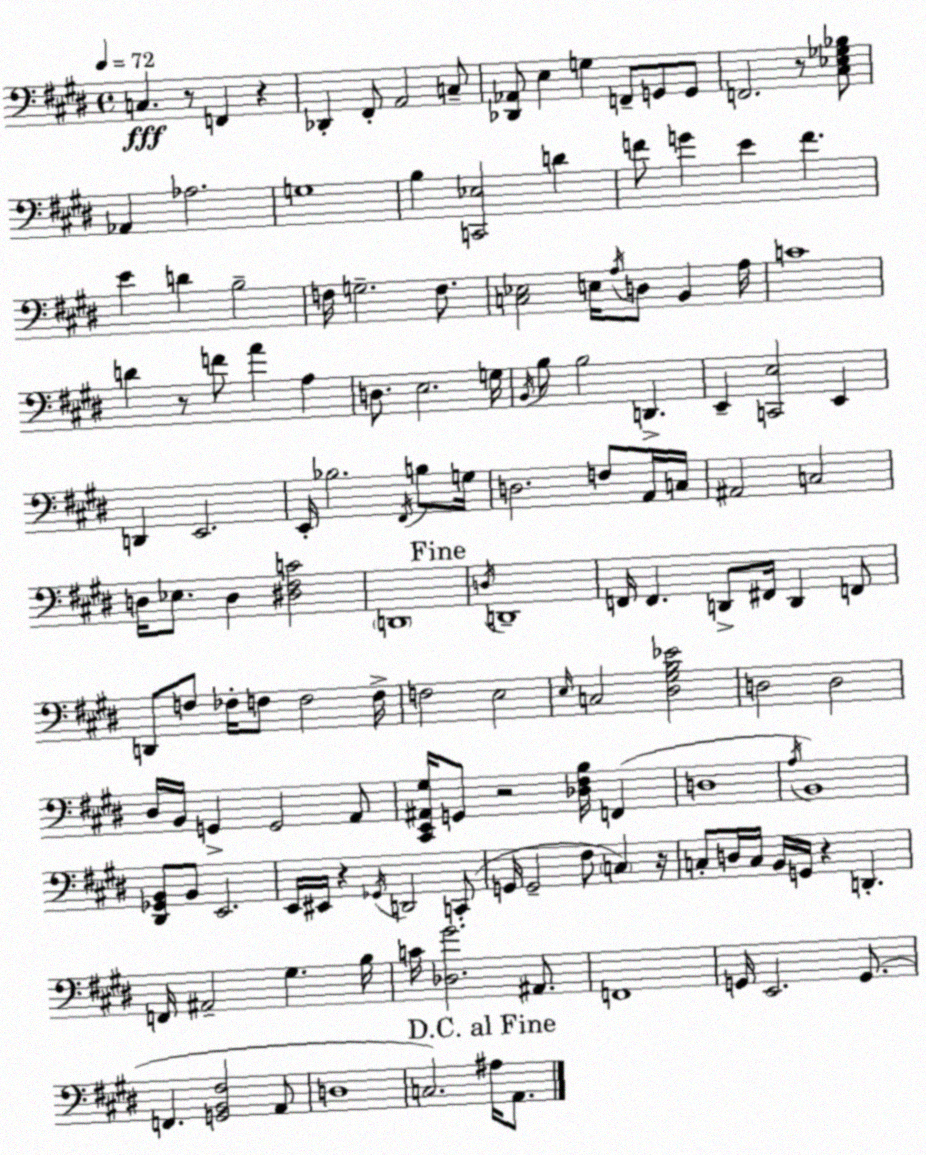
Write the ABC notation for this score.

X:1
T:
M:C
L:1/8
Q:1/4=72
K:E clef=bass
!fff!=C,3 z =F,,2 z2 | ._D,,2 .F,, A,,4 !tenuto!=C, | [_D,,_A,,] E,2 =G,2 !tenuto!=F,, =G,, =G,, | =F,,6 z [C,_E,_G,_B,] |
_A,,2 _A,6 | =G,8 | B,2 [=C,,_E,]4 =D2 | =F =G2 E2 =F3 |
E2 =D2 !tenuto!B,4 | =F,/2 !tenuto!=G,6 =F,3/2 | [=C,_E,]4 =E,/2 {/A,/2} =D, B,,2 A,/2 | =C8 |
=D2 z =F A2 A,2 | =D,3/2 E,6 =G,/2 | {/B,,/2} B, B,4 !accent!=D,,3 | !tenuto!E,,2 [=C,,E,]4 E,,2 |
=D,,2 E,,6 | .E,,/2 _B,6 {/F,,/2} =B, =G,/2 | =D,6 =F, A,,/2 =C,/2 | ^A,,4 =C,4 |
=D,/2 _E,3/2 =D,2 [^D,F,=C]4 | =D,,8 "^Fine"| {/=D,/2} !tenuto!=D,,8 | =F,,/2 =F,,3 !accent!=D,, ^F,,/2 =D,,2 =F,, |
=D,, =F, ._F,/2 =F, =F,4 !accent!=F,/2 | =F,4 E,4 | {E,/2} =C,4 [D,G,B,_E]4 | =D,4 =D,4 |
D,/2 B,,/2 !accent!=G,,2 =G,,4 A,, | [C,,E,,^A,,G,]/2 =G,, z4 [_D,F,B,]/2 (=F,,2 | =D,8 | {/A,/2} B,,8) |
[D,,_G,,B,,] B,, E,,6 | E,,/2 ^E,,/2 z2 {/_G,,/2} =D,,4 (.=C,, | =G,,/2 !tenuto!=G,,4 F, =C,2) z/2 | .=C, =D,/2 =C,/2 B,,/2 =G,,/2 z2 .=D,,3 |
=F,,/2 !tenuto!^A,,4 G,3 B,/2 | =C/2 [_D,G]6 ^A,,3/2 | =F,,8 | =G,,/2 E,,6 (=G,,3/2 |
=F,,3 [=G,,B,,^F,]4 A,, | =D,8 | =C,6) ^A,/2 =A,,3/2 "^D.C. al Fine"|]